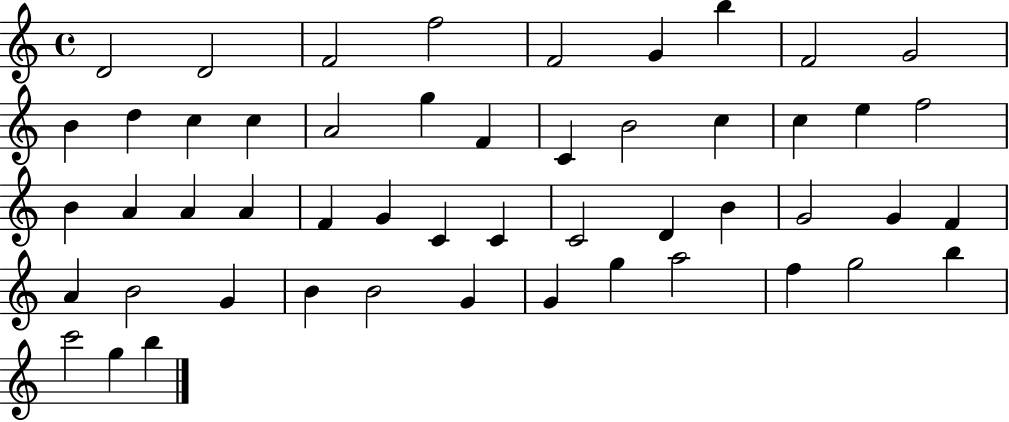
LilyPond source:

{
  \clef treble
  \time 4/4
  \defaultTimeSignature
  \key c \major
  d'2 d'2 | f'2 f''2 | f'2 g'4 b''4 | f'2 g'2 | \break b'4 d''4 c''4 c''4 | a'2 g''4 f'4 | c'4 b'2 c''4 | c''4 e''4 f''2 | \break b'4 a'4 a'4 a'4 | f'4 g'4 c'4 c'4 | c'2 d'4 b'4 | g'2 g'4 f'4 | \break a'4 b'2 g'4 | b'4 b'2 g'4 | g'4 g''4 a''2 | f''4 g''2 b''4 | \break c'''2 g''4 b''4 | \bar "|."
}